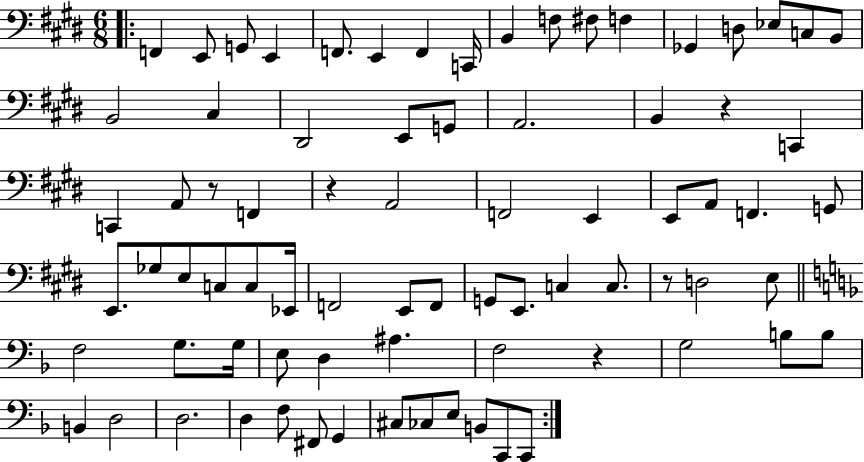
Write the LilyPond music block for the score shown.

{
  \clef bass
  \numericTimeSignature
  \time 6/8
  \key e \major
  \repeat volta 2 { \bar ".|:" f,4 e,8 g,8 e,4 | f,8. e,4 f,4 c,16 | b,4 f8 fis8 f4 | ges,4 d8 ees8 c8 b,8 | \break b,2 cis4 | dis,2 e,8 g,8 | a,2. | b,4 r4 c,4 | \break c,4 a,8 r8 f,4 | r4 a,2 | f,2 e,4 | e,8 a,8 f,4. g,8 | \break e,8. ges8 e8 c8 c8 ees,16 | f,2 e,8 f,8 | g,8 e,8. c4 c8. | r8 d2 e8 | \break \bar "||" \break \key d \minor f2 g8. g16 | e8 d4 ais4. | f2 r4 | g2 b8 b8 | \break b,4 d2 | d2. | d4 f8 fis,8 g,4 | cis8 ces8 e8 b,8 c,8 c,8 | \break }
}